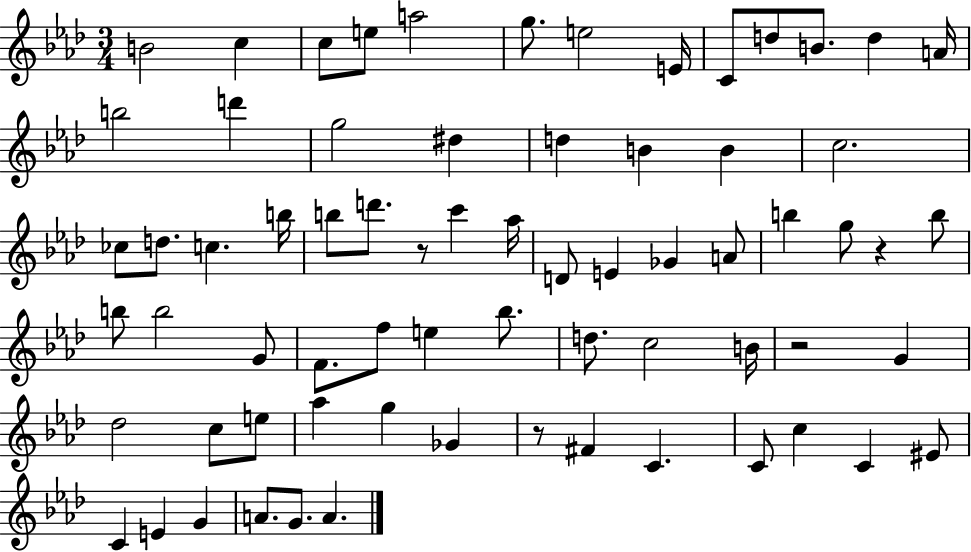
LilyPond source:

{
  \clef treble
  \numericTimeSignature
  \time 3/4
  \key aes \major
  b'2 c''4 | c''8 e''8 a''2 | g''8. e''2 e'16 | c'8 d''8 b'8. d''4 a'16 | \break b''2 d'''4 | g''2 dis''4 | d''4 b'4 b'4 | c''2. | \break ces''8 d''8. c''4. b''16 | b''8 d'''8. r8 c'''4 aes''16 | d'8 e'4 ges'4 a'8 | b''4 g''8 r4 b''8 | \break b''8 b''2 g'8 | f'8. f''8 e''4 bes''8. | d''8. c''2 b'16 | r2 g'4 | \break des''2 c''8 e''8 | aes''4 g''4 ges'4 | r8 fis'4 c'4. | c'8 c''4 c'4 eis'8 | \break c'4 e'4 g'4 | a'8. g'8. a'4. | \bar "|."
}